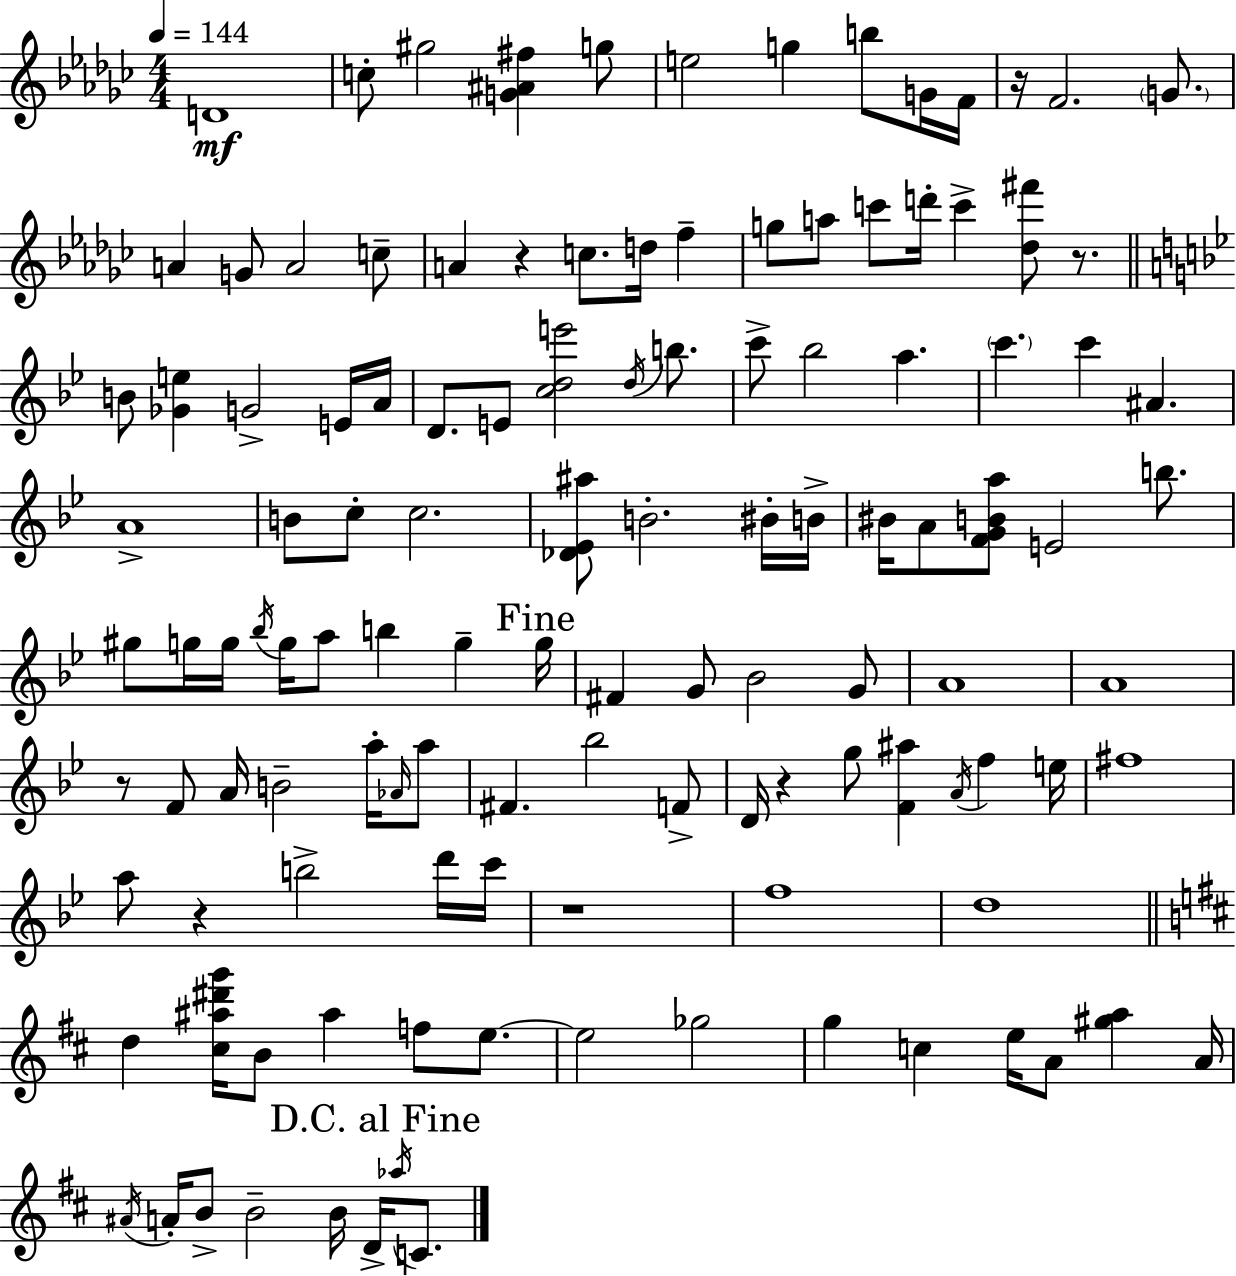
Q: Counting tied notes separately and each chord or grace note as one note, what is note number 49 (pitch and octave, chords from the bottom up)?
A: B#4